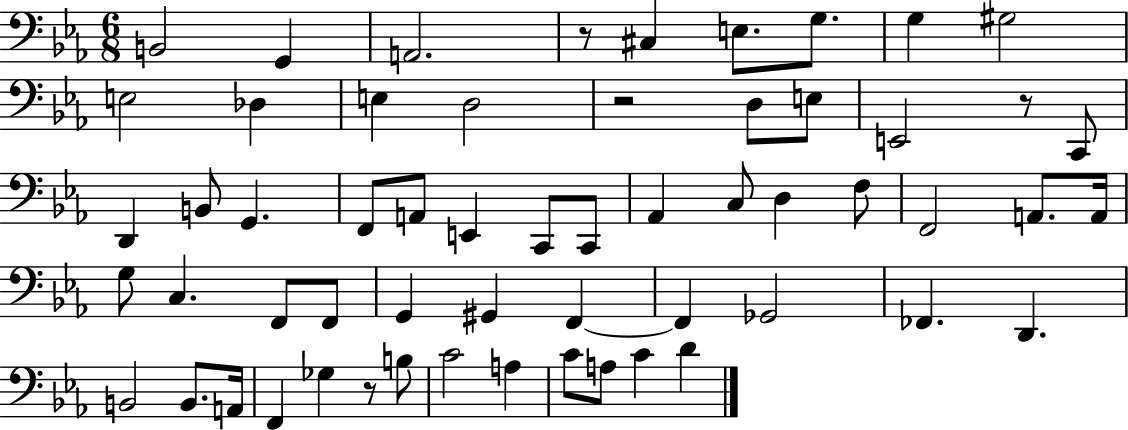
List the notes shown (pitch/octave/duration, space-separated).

B2/h G2/q A2/h. R/e C#3/q E3/e. G3/e. G3/q G#3/h E3/h Db3/q E3/q D3/h R/h D3/e E3/e E2/h R/e C2/e D2/q B2/e G2/q. F2/e A2/e E2/q C2/e C2/e Ab2/q C3/e D3/q F3/e F2/h A2/e. A2/s G3/e C3/q. F2/e F2/e G2/q G#2/q F2/q F2/q Gb2/h Fb2/q. D2/q. B2/h B2/e. A2/s F2/q Gb3/q R/e B3/e C4/h A3/q C4/e A3/e C4/q D4/q